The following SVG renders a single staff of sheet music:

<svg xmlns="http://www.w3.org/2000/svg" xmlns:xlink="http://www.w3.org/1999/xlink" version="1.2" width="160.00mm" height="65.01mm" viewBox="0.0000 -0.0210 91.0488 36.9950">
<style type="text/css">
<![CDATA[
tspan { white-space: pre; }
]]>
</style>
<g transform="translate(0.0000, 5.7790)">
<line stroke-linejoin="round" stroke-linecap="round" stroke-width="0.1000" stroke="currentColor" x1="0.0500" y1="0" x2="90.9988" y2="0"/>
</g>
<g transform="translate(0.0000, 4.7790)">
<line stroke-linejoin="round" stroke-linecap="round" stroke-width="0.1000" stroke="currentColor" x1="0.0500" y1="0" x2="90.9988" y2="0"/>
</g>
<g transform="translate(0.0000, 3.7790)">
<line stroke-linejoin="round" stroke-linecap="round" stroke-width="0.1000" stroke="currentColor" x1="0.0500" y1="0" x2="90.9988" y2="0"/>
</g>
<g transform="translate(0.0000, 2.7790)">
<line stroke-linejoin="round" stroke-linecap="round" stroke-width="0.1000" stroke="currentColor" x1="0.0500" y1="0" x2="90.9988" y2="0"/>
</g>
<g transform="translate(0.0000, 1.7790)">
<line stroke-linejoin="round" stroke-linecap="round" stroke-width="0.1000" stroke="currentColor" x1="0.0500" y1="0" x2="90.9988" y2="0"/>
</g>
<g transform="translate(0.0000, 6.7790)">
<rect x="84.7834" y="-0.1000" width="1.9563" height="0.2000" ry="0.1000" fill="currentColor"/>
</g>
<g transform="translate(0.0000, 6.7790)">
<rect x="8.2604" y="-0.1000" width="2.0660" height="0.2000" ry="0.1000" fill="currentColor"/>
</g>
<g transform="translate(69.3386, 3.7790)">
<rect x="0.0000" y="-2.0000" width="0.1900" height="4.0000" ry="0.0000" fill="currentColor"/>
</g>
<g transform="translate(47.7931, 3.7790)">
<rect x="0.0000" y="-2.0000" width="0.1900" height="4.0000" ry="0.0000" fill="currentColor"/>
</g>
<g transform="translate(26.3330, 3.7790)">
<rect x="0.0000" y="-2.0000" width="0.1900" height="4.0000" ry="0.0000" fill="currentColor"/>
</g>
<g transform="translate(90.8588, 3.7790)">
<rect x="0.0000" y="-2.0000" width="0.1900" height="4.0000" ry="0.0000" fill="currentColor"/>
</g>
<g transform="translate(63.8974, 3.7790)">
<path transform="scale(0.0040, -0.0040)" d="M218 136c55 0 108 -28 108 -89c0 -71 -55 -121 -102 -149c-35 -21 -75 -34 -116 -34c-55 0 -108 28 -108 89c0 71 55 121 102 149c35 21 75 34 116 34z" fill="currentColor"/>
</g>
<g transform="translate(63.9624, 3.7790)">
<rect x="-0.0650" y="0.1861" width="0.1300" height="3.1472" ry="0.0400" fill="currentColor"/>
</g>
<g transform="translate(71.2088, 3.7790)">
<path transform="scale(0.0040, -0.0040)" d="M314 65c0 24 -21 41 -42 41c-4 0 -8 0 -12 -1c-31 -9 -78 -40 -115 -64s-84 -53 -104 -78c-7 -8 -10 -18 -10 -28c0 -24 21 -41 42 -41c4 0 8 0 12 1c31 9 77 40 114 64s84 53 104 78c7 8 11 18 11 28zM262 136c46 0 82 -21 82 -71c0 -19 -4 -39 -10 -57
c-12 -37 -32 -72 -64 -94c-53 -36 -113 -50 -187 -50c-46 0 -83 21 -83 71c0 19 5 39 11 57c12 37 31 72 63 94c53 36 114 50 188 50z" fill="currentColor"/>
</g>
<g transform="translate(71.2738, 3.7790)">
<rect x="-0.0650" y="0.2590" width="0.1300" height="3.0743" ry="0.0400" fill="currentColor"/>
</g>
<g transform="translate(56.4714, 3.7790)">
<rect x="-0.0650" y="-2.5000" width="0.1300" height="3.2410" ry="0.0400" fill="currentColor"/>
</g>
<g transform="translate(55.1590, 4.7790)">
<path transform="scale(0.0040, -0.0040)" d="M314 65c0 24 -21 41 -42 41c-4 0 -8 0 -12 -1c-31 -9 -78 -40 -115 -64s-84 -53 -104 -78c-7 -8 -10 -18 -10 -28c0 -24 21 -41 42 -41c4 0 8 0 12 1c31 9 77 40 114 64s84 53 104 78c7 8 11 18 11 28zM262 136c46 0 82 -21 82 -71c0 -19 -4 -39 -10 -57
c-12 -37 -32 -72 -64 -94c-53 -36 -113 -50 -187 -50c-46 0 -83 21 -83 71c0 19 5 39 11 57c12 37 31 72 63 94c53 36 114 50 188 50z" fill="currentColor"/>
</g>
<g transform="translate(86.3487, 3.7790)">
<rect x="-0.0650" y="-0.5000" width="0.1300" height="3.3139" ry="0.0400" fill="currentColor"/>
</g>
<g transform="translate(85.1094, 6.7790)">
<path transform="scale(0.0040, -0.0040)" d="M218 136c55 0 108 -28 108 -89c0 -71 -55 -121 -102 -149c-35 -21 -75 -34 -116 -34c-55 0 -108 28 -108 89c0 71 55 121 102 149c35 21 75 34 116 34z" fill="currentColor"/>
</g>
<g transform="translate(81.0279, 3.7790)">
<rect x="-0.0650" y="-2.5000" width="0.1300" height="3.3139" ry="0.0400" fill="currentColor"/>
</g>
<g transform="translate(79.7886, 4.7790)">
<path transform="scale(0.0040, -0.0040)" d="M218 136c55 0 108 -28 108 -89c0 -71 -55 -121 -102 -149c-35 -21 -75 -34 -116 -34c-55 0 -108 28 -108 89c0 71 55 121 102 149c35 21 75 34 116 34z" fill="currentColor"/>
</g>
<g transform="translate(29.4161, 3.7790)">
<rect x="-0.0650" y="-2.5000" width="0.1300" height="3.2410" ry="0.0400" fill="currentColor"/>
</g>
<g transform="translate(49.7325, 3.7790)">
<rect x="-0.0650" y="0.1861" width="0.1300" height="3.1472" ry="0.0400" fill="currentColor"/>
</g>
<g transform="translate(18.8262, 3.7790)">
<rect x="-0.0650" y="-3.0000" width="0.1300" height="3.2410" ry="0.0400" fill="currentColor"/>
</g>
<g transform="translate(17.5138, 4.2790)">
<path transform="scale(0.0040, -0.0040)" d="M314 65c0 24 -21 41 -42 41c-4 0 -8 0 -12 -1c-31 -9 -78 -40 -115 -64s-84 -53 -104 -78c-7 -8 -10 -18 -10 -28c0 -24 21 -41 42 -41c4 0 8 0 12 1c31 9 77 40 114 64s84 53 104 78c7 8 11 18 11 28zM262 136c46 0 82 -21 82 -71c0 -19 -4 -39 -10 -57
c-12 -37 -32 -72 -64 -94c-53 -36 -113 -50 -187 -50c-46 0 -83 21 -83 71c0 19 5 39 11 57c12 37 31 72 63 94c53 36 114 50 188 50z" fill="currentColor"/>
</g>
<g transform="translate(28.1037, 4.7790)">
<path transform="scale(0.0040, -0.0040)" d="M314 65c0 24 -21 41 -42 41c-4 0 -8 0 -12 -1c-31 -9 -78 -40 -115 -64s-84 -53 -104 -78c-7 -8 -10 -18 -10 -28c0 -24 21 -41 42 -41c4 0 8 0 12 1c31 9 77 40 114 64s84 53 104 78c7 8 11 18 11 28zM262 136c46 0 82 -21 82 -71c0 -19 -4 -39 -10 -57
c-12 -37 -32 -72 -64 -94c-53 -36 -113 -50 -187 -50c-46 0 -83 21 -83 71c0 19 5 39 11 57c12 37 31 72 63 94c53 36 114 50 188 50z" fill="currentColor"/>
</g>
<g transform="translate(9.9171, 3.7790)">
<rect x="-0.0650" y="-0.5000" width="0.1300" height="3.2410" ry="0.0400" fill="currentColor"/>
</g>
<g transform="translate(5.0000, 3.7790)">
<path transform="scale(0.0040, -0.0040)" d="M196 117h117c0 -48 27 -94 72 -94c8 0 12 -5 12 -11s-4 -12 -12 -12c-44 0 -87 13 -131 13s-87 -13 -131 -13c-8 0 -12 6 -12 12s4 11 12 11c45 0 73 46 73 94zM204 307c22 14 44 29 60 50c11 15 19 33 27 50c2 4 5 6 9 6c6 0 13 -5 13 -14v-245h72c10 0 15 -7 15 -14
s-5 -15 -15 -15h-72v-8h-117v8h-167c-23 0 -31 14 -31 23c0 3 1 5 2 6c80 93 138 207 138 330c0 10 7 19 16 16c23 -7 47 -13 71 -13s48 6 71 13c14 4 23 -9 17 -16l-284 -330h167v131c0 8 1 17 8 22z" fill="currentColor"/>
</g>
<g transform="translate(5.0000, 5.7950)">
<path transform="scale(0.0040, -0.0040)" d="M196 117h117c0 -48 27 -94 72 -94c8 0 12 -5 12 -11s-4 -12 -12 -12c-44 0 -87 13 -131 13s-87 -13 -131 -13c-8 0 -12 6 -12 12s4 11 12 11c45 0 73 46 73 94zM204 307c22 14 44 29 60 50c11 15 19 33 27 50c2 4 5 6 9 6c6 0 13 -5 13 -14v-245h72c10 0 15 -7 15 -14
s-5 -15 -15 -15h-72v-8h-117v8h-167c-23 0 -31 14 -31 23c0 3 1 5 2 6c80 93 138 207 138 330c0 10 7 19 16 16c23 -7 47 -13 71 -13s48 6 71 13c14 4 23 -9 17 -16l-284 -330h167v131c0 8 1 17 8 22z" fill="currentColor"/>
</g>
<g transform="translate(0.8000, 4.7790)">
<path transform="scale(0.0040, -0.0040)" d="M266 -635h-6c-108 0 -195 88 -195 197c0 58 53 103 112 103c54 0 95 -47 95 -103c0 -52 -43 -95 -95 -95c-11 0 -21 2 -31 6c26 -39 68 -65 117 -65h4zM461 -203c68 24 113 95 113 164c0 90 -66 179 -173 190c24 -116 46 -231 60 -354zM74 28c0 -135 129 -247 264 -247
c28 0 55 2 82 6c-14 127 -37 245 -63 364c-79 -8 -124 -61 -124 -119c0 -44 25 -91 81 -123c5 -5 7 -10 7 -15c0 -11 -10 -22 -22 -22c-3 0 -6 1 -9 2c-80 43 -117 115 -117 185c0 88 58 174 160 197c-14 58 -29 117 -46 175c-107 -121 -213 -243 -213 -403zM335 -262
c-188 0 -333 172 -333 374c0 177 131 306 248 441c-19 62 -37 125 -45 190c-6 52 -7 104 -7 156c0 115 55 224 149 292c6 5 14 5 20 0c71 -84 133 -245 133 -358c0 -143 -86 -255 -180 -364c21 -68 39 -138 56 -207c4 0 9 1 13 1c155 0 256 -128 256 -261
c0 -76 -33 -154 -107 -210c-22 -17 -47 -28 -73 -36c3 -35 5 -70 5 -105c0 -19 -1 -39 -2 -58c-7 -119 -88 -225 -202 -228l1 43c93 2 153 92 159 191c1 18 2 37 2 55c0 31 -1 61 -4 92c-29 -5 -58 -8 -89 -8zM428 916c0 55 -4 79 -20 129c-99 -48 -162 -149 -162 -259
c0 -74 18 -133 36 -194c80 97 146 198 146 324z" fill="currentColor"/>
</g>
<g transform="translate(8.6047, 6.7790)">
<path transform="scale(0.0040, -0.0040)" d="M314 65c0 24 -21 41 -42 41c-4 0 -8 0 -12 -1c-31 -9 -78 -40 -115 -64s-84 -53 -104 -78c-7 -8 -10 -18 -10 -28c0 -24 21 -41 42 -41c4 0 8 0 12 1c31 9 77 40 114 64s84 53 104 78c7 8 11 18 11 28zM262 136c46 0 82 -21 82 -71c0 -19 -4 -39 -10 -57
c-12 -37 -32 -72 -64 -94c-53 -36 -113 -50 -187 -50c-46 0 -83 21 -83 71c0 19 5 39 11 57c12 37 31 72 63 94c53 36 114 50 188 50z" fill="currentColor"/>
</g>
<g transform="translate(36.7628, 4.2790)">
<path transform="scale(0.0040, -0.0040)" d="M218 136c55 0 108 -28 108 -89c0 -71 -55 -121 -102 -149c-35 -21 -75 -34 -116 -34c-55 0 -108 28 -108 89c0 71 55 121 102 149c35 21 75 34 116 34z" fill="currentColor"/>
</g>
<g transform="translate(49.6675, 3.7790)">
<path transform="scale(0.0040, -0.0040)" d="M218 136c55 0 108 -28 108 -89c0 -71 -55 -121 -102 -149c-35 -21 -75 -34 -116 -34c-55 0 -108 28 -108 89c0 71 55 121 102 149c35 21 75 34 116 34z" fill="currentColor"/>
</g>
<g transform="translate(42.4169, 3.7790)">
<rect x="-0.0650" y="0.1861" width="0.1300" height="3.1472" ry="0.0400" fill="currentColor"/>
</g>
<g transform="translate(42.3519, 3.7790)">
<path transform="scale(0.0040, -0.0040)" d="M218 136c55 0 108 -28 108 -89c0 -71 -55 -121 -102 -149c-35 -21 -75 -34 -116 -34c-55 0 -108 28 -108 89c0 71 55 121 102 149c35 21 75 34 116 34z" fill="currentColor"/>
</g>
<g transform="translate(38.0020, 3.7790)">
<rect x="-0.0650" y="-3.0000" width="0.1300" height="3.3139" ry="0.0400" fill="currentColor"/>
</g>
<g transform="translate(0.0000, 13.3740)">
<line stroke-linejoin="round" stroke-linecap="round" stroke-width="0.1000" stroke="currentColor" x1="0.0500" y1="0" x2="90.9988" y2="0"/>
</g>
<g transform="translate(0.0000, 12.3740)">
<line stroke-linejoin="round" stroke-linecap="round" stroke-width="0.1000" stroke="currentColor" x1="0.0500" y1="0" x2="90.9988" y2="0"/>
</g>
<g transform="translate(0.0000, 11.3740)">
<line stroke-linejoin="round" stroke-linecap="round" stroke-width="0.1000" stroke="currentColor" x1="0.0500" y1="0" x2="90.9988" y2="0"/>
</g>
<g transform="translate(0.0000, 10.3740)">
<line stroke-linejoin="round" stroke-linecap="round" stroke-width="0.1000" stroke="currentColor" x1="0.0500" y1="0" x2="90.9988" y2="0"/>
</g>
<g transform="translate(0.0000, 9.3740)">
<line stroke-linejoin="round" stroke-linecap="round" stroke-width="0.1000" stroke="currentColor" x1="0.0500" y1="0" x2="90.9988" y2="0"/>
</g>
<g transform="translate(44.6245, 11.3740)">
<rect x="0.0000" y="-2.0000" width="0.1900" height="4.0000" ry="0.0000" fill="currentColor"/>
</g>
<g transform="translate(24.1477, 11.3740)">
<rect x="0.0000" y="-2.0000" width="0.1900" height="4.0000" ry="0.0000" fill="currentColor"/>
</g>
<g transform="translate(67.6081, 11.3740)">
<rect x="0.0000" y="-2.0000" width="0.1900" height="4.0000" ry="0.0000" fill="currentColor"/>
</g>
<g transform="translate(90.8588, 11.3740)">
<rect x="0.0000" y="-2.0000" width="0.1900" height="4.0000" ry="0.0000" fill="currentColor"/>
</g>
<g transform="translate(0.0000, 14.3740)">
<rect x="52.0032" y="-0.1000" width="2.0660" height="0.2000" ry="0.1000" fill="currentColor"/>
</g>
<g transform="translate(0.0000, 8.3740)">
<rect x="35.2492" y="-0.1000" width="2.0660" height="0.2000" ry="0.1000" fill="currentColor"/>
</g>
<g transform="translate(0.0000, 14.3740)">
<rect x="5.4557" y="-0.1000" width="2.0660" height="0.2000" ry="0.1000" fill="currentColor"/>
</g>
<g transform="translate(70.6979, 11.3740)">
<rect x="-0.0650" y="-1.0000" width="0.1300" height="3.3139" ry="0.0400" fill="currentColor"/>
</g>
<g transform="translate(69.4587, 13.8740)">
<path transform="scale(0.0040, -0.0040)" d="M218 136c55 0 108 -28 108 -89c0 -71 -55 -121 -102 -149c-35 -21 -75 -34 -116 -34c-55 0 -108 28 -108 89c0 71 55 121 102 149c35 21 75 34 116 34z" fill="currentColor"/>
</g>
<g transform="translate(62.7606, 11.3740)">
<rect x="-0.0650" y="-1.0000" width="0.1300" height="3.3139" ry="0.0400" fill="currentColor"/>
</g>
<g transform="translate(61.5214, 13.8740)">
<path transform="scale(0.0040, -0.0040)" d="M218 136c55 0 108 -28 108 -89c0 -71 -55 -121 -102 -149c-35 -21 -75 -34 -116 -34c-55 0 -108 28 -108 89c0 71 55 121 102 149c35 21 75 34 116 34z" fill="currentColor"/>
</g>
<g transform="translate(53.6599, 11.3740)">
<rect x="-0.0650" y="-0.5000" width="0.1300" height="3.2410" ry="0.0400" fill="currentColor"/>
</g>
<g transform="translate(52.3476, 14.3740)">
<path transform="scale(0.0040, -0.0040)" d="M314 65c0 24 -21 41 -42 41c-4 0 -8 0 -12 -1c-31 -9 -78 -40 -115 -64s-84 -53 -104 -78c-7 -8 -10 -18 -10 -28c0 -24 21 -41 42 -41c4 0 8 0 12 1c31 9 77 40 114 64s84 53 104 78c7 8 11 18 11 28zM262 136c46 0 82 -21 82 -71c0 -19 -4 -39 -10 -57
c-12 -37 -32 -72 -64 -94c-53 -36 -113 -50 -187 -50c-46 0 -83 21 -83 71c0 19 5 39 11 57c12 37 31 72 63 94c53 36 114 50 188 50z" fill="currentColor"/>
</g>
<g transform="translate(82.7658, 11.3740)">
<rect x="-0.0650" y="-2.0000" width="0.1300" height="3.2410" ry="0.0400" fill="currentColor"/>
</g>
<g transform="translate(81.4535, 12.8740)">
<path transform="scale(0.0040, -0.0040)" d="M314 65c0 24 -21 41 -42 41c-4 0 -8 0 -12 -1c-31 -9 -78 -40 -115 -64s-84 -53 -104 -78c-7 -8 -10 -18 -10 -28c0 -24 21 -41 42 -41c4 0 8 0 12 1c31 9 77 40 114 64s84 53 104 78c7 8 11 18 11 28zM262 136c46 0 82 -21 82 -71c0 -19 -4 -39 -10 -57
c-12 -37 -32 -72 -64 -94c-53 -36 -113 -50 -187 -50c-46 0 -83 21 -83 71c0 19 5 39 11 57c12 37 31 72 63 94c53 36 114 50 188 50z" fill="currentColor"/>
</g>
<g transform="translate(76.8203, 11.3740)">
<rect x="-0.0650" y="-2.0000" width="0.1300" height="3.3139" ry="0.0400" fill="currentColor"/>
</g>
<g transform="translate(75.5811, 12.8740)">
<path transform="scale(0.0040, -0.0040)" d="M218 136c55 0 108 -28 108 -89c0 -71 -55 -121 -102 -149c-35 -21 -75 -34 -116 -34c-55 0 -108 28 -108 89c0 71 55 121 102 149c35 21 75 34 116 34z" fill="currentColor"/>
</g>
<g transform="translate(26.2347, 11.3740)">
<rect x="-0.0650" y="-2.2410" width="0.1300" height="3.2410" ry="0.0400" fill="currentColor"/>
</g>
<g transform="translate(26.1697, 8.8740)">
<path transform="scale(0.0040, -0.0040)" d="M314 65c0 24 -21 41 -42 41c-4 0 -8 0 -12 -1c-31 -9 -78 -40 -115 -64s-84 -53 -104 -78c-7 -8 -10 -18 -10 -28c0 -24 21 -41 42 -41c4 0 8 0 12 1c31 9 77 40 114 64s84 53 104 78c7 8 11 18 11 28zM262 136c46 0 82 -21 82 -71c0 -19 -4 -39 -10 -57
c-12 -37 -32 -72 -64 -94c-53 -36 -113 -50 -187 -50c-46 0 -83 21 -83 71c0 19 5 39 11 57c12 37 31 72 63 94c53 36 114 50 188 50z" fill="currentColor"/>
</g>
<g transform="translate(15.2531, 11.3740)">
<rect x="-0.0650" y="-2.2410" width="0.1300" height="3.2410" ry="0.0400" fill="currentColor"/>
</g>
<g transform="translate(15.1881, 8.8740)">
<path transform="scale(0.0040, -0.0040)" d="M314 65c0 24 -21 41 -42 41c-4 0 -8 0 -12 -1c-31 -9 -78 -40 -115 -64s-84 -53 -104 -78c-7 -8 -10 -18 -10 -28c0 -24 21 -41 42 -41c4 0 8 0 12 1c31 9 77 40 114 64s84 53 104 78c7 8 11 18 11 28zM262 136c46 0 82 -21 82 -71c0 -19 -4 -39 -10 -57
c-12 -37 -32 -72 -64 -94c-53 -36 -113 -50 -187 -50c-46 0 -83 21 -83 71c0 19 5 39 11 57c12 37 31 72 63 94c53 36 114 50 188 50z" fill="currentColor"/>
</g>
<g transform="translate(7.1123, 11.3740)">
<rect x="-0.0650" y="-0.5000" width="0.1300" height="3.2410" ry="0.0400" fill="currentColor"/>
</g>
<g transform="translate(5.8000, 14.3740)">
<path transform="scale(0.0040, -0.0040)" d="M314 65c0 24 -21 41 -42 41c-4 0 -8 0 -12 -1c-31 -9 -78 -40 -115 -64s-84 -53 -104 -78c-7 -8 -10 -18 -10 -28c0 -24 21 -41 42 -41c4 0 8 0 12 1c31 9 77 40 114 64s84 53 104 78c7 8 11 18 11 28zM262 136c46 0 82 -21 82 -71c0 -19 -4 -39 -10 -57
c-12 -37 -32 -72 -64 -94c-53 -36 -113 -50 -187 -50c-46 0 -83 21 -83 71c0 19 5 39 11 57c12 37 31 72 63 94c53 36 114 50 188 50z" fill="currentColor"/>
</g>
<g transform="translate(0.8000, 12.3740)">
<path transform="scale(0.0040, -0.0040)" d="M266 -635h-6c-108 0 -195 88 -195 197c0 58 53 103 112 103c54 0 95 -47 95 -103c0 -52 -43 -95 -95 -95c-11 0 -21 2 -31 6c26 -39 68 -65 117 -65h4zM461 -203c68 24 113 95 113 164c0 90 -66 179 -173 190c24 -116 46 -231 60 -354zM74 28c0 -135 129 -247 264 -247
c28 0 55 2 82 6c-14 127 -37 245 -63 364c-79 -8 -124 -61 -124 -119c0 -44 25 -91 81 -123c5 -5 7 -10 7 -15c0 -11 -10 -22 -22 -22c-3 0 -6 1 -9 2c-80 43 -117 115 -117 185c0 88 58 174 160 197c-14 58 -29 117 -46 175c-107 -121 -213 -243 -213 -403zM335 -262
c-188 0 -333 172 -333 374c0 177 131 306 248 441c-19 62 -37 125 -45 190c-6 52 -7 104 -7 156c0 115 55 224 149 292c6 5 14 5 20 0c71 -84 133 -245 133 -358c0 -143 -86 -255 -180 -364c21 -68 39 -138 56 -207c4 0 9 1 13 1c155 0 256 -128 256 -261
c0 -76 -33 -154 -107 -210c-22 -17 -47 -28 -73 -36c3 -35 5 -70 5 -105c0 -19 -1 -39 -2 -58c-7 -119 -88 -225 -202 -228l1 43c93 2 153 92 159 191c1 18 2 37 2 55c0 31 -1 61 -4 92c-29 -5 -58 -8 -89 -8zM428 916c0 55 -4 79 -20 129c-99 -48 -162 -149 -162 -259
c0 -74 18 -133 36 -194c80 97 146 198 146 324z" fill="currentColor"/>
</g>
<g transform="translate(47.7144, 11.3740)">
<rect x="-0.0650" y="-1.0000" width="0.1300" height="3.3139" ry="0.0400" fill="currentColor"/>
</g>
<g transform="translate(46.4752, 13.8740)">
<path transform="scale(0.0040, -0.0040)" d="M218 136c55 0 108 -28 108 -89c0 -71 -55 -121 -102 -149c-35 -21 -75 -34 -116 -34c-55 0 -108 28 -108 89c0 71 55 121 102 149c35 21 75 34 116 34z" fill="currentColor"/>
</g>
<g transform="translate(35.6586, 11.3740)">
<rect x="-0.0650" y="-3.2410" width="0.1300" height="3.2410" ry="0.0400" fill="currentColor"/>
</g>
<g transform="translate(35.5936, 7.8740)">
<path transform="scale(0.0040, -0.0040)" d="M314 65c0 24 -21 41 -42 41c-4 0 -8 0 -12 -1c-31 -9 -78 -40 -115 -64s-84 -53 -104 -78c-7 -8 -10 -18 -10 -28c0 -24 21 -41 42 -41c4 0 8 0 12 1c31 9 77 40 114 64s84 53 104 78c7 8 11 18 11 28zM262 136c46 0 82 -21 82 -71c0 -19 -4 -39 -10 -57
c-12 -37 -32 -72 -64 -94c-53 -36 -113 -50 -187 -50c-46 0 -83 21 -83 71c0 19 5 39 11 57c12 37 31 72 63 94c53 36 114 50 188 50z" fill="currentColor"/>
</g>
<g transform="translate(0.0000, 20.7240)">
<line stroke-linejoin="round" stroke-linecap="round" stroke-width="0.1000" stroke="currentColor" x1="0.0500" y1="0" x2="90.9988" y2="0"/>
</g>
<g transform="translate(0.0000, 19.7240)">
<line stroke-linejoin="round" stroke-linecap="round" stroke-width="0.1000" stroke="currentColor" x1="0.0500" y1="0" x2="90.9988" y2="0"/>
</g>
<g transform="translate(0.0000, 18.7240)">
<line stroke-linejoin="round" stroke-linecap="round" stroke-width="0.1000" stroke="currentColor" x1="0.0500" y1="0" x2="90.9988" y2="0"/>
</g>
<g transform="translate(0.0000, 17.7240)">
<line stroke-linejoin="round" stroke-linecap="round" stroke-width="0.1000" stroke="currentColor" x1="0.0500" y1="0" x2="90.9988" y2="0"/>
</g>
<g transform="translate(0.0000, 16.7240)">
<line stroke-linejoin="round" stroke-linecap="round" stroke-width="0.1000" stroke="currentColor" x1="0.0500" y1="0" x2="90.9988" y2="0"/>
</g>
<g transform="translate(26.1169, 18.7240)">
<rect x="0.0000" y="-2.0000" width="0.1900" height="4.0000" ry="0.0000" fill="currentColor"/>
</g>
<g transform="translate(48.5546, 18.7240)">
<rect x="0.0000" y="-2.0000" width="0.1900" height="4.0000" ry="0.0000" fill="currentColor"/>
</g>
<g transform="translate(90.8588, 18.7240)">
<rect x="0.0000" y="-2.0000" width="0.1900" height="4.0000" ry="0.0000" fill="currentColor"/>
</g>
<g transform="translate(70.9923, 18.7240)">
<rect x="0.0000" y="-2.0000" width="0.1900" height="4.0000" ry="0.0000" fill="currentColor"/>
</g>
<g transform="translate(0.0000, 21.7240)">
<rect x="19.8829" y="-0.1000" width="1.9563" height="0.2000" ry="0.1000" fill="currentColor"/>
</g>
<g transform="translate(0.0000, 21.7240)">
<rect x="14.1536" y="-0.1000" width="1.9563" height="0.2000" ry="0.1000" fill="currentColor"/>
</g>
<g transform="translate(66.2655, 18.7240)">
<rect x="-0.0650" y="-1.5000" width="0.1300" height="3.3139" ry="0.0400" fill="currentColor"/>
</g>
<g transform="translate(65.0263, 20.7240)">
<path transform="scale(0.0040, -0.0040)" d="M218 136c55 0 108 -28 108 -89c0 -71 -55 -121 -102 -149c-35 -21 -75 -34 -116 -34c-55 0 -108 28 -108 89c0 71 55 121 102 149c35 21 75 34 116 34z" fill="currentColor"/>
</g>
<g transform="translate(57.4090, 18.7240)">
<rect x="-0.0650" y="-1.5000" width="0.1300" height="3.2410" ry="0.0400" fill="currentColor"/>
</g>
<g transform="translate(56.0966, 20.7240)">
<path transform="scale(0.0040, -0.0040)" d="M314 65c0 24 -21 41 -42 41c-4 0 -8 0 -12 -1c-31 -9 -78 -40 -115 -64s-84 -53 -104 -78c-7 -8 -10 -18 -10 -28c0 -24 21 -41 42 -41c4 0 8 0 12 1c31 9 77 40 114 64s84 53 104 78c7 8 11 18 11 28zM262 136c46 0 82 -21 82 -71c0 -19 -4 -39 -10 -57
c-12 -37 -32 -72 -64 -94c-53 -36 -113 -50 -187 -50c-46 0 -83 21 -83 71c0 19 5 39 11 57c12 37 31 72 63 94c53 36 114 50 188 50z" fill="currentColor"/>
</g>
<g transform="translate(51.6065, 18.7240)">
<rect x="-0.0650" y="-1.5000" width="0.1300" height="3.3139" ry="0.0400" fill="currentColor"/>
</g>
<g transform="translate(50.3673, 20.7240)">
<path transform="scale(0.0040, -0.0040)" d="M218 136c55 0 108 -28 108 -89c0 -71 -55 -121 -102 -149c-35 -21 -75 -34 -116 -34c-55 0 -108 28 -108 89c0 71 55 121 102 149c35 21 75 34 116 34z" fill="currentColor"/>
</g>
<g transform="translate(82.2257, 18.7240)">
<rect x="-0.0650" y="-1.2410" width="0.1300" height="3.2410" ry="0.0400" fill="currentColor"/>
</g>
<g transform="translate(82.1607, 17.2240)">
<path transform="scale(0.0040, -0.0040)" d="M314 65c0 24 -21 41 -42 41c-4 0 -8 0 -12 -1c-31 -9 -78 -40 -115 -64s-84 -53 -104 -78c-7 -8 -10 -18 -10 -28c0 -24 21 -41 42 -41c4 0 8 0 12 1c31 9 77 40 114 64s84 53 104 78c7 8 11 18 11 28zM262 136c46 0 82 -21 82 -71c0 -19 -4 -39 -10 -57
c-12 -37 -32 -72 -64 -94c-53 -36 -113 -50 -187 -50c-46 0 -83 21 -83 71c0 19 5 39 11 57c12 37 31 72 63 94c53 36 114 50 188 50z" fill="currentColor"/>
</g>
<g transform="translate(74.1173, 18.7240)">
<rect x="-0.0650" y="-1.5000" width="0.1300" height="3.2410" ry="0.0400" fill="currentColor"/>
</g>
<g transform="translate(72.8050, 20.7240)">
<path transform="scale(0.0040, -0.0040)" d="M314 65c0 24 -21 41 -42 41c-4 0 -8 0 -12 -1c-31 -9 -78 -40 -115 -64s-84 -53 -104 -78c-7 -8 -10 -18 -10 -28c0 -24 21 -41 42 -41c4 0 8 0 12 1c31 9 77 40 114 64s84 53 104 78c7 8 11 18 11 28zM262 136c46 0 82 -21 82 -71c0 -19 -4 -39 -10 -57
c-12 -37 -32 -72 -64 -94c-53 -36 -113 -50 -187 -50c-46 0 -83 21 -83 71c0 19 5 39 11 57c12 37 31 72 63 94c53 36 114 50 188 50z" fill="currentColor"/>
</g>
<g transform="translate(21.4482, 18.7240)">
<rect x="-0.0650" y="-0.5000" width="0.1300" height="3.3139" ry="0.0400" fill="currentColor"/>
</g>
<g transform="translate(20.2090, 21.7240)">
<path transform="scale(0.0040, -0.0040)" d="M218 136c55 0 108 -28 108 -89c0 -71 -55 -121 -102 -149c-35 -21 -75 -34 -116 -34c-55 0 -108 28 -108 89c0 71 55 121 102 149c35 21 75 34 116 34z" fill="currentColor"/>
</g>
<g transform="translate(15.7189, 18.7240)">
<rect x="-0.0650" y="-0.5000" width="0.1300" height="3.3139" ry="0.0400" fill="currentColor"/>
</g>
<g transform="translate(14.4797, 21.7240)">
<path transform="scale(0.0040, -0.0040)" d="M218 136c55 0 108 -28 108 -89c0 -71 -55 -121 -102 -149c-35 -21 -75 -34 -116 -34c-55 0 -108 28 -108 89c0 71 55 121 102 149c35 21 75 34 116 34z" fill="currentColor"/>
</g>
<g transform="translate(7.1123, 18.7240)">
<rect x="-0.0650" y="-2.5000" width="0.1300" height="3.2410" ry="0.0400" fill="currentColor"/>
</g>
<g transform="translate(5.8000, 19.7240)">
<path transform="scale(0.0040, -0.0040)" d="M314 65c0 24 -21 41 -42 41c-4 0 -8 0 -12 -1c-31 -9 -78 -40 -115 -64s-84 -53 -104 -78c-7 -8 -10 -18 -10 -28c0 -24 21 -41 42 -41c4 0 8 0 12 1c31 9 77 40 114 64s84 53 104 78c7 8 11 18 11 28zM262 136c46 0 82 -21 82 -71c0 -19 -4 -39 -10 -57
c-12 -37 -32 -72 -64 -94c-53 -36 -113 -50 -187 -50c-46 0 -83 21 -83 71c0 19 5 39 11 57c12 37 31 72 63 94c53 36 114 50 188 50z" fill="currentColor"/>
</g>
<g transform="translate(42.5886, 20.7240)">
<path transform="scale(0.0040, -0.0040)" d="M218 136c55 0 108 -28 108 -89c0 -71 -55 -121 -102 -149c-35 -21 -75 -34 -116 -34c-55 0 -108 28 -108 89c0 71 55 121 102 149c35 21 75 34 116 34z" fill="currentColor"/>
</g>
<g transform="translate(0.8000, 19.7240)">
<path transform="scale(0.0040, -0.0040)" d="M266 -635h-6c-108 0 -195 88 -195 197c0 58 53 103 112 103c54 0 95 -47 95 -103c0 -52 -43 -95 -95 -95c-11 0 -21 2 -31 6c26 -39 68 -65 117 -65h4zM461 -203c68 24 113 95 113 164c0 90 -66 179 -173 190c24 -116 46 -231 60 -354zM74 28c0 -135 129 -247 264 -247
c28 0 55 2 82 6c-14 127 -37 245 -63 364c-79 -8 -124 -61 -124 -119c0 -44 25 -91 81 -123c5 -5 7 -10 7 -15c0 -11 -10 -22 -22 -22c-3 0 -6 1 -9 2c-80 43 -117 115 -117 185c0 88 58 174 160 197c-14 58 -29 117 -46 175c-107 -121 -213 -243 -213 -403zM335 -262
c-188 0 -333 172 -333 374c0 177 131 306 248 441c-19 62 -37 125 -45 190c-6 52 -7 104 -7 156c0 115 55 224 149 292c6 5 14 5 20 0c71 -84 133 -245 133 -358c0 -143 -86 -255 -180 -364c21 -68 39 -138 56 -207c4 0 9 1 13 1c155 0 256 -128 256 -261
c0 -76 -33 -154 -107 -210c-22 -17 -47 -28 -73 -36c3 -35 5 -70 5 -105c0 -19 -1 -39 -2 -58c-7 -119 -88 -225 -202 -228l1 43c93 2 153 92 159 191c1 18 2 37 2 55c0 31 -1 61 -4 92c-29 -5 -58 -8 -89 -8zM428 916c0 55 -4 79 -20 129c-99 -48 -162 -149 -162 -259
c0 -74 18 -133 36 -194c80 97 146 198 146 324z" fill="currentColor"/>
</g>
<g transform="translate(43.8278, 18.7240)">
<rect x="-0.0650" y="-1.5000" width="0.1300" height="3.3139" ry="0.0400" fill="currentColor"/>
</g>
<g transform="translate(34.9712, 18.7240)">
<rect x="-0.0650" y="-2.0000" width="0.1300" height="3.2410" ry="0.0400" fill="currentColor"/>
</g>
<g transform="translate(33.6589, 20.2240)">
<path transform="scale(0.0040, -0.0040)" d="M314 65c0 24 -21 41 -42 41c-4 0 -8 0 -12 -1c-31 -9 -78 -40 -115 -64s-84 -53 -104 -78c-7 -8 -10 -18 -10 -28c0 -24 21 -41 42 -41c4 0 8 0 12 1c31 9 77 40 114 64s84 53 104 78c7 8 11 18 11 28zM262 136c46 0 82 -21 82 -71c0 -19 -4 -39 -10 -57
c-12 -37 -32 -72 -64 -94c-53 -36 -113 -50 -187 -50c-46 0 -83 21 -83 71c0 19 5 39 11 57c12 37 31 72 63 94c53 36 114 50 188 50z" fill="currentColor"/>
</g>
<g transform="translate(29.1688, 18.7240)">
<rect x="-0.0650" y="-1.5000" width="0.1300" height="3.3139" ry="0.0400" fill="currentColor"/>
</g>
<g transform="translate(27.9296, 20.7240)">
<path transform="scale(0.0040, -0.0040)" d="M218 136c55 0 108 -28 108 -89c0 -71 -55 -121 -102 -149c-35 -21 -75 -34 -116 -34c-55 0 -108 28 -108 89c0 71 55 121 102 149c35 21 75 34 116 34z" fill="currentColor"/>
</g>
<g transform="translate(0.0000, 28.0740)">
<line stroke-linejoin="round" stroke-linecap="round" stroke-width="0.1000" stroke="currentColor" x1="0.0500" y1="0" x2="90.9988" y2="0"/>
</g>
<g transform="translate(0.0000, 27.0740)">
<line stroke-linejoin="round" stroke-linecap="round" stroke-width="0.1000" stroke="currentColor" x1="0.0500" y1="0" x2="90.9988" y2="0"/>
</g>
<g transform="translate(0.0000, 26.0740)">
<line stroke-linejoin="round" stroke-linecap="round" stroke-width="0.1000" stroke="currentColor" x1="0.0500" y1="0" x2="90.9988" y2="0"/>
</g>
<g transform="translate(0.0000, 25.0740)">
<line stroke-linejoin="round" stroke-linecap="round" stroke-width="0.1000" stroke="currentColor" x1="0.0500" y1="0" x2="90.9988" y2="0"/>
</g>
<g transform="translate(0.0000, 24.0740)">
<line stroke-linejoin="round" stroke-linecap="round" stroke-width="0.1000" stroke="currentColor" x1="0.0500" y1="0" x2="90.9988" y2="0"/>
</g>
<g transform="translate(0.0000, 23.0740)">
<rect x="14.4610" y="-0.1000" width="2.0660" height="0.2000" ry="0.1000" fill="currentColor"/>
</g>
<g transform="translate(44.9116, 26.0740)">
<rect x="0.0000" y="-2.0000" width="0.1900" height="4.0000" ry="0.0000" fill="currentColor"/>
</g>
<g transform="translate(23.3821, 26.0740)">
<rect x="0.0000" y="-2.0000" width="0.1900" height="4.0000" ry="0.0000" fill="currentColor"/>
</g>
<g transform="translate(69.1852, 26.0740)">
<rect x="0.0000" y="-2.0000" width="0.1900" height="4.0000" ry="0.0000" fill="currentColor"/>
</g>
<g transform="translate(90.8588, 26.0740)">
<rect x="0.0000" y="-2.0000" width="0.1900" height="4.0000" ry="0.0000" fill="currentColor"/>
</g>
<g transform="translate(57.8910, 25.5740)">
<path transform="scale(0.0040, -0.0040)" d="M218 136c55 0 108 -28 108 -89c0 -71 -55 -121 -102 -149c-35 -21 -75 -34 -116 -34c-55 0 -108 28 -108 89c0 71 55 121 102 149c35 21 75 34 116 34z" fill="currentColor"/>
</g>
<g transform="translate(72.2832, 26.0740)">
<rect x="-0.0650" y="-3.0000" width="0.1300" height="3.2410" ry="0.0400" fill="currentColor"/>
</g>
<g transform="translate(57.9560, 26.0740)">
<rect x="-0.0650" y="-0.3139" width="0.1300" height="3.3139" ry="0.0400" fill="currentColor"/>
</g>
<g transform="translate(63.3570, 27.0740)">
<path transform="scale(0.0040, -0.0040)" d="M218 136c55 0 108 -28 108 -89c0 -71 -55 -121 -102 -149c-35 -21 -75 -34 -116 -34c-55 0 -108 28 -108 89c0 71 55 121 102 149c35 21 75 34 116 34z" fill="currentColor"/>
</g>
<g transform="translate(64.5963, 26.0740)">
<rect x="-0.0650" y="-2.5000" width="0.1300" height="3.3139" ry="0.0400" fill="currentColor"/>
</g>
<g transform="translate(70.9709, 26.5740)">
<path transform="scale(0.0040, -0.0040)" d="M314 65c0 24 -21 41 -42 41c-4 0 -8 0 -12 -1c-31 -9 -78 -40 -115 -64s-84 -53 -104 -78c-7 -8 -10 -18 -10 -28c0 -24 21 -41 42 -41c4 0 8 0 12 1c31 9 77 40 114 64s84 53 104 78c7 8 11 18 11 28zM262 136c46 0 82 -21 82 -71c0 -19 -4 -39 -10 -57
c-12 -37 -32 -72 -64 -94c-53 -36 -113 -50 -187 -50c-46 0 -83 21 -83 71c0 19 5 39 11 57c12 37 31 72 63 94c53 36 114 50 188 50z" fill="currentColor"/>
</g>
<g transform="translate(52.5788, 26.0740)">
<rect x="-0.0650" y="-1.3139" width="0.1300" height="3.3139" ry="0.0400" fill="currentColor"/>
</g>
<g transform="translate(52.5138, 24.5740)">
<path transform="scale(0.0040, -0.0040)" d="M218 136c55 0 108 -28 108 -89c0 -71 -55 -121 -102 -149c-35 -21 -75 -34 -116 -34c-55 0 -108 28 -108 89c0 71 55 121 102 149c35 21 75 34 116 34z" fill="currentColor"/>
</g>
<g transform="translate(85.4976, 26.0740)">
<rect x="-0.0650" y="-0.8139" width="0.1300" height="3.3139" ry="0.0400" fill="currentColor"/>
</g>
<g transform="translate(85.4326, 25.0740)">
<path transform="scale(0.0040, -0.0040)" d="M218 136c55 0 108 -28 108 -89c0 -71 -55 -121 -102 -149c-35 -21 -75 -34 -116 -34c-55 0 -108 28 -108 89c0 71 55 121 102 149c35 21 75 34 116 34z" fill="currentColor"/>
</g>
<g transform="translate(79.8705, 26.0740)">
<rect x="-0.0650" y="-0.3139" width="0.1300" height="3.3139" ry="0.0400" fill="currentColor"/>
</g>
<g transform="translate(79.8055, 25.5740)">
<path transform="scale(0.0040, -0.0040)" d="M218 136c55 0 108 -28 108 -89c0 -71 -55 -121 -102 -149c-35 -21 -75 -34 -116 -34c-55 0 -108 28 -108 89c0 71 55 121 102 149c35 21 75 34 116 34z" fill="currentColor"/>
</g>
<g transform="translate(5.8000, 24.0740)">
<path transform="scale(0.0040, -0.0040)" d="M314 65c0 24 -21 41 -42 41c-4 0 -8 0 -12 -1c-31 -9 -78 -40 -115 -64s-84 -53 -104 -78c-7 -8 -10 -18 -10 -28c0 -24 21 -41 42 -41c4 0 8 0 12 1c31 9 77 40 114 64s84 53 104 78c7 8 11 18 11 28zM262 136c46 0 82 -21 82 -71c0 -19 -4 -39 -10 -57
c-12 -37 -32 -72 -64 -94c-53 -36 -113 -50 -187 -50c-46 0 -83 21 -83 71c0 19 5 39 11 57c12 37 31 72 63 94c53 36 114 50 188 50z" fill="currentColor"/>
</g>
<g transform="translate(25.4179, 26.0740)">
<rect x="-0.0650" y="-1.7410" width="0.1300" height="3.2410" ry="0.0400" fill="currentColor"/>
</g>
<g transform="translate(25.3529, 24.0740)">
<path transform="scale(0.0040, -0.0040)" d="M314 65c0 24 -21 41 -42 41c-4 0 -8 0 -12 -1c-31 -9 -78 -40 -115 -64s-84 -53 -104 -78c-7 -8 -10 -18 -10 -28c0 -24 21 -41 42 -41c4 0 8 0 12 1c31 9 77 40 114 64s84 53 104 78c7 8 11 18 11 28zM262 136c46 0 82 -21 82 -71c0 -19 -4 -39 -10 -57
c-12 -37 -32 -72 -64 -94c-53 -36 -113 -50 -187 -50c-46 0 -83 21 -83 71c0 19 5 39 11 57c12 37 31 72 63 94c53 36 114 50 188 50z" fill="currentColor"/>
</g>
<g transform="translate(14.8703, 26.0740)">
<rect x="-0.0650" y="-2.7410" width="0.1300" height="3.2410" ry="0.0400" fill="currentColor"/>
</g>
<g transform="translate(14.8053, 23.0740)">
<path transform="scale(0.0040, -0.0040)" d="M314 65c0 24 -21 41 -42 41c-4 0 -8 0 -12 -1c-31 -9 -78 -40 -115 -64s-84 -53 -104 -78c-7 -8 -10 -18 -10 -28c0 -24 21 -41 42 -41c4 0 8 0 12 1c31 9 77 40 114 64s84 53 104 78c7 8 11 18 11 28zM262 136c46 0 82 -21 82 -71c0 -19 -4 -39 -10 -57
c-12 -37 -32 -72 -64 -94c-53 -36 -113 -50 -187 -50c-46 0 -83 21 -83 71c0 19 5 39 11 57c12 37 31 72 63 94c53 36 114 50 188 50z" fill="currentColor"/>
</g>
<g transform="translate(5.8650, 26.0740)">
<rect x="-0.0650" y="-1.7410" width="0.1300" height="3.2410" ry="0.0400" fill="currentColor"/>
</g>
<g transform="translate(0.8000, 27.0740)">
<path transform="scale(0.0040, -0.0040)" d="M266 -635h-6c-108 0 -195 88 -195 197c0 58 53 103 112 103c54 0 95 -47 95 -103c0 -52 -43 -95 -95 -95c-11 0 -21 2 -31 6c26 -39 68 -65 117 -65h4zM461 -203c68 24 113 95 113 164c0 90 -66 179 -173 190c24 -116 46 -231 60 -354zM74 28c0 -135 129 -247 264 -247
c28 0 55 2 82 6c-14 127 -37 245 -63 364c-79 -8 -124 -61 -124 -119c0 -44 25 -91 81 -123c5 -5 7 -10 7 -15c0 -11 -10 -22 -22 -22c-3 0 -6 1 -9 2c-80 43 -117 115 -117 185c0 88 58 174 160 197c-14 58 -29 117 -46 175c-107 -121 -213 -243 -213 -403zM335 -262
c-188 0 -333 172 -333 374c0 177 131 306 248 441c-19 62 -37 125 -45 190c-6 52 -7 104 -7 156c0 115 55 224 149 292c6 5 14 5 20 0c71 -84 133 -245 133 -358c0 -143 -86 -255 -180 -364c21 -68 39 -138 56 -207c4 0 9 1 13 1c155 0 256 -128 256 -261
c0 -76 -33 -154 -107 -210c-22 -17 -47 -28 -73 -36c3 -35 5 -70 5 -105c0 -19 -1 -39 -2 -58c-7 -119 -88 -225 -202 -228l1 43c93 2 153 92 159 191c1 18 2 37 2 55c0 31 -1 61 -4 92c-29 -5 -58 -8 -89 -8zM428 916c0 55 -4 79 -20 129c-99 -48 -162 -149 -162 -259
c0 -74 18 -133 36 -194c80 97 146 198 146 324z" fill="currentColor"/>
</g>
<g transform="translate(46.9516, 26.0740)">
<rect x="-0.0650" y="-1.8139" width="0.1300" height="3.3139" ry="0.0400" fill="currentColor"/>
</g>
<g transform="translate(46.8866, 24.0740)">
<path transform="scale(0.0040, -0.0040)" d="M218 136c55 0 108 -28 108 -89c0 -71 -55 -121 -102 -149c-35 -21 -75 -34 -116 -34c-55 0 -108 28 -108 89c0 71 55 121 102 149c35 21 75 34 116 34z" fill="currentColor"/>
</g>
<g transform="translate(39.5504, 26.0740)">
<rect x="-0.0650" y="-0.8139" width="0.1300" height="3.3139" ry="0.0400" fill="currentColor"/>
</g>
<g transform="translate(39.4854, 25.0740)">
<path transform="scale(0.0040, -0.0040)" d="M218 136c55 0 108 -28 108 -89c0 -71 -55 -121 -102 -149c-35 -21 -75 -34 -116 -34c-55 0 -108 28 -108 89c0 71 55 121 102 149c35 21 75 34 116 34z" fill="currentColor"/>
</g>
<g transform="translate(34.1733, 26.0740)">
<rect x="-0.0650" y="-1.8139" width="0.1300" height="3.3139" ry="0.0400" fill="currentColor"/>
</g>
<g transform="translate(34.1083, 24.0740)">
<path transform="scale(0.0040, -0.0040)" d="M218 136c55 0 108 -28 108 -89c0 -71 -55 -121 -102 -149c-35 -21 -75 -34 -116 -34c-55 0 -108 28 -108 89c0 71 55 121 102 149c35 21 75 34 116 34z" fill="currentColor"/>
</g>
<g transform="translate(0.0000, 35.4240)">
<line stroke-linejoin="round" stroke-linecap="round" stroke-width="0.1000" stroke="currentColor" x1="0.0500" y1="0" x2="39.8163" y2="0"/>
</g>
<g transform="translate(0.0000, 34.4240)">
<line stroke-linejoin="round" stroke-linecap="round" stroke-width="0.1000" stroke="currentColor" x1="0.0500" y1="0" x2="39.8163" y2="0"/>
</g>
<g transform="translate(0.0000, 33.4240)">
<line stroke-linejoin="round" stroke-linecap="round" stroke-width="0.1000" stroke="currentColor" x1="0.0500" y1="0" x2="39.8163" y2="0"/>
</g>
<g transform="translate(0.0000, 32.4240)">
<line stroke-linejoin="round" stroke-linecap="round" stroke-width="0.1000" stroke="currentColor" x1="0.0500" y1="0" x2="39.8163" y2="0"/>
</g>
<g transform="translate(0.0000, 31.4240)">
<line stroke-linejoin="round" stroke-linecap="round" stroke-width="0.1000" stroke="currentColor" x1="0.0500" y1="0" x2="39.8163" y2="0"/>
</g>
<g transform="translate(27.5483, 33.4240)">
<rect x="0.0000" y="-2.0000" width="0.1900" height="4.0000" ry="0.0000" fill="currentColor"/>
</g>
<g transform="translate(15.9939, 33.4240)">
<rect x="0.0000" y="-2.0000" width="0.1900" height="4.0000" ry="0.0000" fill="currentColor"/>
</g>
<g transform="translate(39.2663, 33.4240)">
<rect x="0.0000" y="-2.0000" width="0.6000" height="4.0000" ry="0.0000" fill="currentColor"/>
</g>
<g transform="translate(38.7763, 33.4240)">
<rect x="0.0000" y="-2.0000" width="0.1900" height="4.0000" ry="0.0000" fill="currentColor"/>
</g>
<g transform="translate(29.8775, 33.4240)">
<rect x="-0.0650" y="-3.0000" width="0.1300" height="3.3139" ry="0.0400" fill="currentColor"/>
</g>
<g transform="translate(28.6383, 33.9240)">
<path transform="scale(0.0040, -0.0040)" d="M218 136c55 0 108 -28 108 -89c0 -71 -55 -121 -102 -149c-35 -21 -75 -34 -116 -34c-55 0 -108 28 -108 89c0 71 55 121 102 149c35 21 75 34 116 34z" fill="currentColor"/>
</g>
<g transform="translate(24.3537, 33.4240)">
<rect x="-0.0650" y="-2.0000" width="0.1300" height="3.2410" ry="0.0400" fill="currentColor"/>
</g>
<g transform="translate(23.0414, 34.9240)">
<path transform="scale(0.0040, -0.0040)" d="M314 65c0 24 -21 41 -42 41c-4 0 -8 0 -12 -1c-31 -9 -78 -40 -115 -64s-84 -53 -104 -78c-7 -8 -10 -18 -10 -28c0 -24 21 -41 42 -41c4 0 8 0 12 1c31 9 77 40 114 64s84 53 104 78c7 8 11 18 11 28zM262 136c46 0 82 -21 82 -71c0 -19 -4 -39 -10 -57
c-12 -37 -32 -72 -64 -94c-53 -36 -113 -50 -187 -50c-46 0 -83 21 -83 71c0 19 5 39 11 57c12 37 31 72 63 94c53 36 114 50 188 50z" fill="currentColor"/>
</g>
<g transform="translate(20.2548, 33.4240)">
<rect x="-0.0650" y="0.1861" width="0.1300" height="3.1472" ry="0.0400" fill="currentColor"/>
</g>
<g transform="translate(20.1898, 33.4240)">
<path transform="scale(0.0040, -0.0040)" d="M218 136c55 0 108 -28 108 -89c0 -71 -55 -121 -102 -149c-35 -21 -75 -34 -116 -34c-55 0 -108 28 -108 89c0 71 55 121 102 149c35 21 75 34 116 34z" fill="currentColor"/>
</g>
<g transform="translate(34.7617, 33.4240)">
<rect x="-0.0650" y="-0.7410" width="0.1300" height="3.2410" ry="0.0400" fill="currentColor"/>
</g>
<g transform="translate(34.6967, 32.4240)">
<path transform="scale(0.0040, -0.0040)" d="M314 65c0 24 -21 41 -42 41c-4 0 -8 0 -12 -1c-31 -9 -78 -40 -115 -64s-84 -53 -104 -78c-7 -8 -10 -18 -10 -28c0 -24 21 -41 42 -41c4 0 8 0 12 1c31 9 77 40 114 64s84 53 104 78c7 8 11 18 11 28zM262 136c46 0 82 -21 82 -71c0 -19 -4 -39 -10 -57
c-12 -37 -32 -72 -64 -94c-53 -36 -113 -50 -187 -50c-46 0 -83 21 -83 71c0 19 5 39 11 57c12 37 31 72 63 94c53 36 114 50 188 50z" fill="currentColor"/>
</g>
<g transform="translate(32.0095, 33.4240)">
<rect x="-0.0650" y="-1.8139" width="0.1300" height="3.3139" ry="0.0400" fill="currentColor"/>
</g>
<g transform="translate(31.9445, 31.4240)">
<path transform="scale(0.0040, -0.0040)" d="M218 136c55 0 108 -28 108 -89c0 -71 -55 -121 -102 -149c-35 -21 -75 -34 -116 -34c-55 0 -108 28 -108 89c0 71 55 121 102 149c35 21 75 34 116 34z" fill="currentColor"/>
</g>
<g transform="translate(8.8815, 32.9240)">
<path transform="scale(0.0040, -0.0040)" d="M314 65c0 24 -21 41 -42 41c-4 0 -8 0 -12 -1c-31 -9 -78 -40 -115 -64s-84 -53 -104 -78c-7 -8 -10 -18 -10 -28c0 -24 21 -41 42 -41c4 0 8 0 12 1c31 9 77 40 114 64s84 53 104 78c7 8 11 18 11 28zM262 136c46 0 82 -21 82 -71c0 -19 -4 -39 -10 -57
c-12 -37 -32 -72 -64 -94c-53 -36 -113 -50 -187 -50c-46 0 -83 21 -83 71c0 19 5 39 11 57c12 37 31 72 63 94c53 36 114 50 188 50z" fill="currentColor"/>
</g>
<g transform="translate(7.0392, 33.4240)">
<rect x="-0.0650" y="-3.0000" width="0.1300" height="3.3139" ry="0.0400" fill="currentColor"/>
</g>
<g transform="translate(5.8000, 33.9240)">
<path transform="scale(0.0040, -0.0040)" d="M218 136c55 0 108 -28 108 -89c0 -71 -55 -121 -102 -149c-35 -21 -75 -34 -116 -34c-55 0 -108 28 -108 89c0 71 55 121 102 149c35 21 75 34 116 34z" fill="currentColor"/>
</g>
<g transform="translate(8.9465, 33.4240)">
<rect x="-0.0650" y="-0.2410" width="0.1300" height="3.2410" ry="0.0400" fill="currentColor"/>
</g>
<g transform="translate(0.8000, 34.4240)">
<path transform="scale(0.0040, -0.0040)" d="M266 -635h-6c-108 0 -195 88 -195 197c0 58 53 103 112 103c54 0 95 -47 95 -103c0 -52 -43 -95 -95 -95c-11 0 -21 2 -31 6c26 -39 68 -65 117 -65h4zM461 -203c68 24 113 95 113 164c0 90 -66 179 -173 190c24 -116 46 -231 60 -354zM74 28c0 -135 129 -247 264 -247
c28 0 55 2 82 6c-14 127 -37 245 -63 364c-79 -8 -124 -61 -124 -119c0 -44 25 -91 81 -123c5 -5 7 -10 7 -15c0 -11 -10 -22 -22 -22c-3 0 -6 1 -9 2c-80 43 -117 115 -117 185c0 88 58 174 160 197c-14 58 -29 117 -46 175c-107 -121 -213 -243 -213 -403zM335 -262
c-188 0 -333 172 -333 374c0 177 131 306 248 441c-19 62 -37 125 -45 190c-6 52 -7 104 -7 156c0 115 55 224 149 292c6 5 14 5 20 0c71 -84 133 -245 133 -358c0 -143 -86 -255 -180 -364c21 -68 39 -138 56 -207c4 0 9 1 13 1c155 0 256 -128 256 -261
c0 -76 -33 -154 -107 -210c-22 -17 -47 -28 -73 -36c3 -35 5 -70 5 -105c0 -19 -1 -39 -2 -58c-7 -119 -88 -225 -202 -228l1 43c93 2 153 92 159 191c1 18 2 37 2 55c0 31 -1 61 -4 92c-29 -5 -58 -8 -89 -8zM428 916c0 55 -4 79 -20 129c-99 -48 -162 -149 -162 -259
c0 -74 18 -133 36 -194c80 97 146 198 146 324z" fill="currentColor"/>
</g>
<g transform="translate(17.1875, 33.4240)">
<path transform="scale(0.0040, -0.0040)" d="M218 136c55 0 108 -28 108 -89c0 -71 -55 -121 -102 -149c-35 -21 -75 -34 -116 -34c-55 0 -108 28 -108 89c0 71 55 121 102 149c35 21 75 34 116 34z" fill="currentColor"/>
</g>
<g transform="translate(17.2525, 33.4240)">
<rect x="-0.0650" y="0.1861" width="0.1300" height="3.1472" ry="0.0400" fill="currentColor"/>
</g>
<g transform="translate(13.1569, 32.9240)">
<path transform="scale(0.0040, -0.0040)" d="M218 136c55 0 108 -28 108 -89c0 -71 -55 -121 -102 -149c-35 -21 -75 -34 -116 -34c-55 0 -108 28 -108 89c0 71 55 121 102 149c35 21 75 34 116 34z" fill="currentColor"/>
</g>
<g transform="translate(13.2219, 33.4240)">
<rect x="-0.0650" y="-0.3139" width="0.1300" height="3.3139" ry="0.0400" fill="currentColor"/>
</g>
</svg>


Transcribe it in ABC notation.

X:1
T:
M:4/4
L:1/8
K:C
C4 A4 | G4 A2 B2 | B2 G4 B2 | B4 G2 C2 |
C4 g4 | g4 b4 | D2 C4 D2 | D2 F2 F4 |
G4 C2 C2 | E2 F4 E2 | E2 E4 E2 | E4 e4 |
f4 a4 | f4 f2 d2 | f2 e2 c2 G2 | A4 c2 d2 |
A2 c4 c2 | B2 B2 F4 | A2 f2 d4 |]